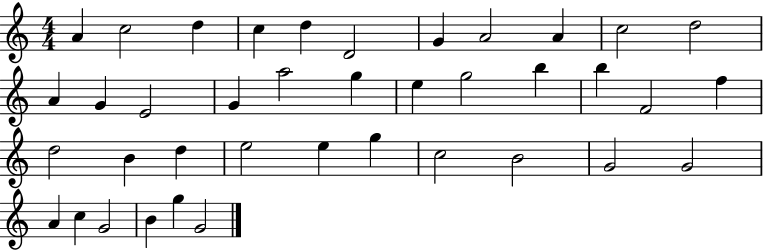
{
  \clef treble
  \numericTimeSignature
  \time 4/4
  \key c \major
  a'4 c''2 d''4 | c''4 d''4 d'2 | g'4 a'2 a'4 | c''2 d''2 | \break a'4 g'4 e'2 | g'4 a''2 g''4 | e''4 g''2 b''4 | b''4 f'2 f''4 | \break d''2 b'4 d''4 | e''2 e''4 g''4 | c''2 b'2 | g'2 g'2 | \break a'4 c''4 g'2 | b'4 g''4 g'2 | \bar "|."
}